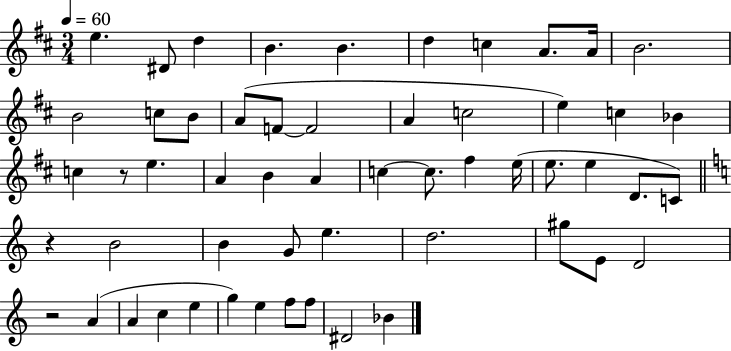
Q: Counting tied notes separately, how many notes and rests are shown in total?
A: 55